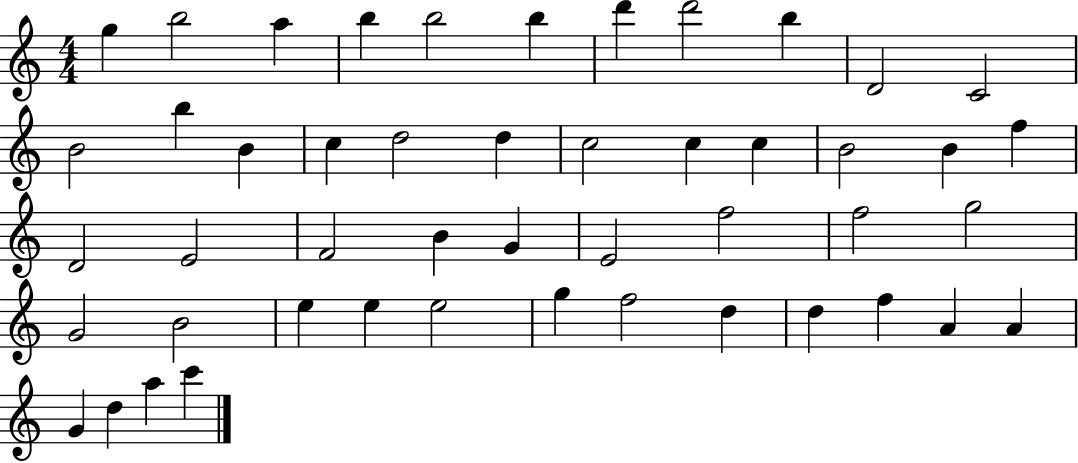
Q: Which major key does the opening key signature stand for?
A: C major